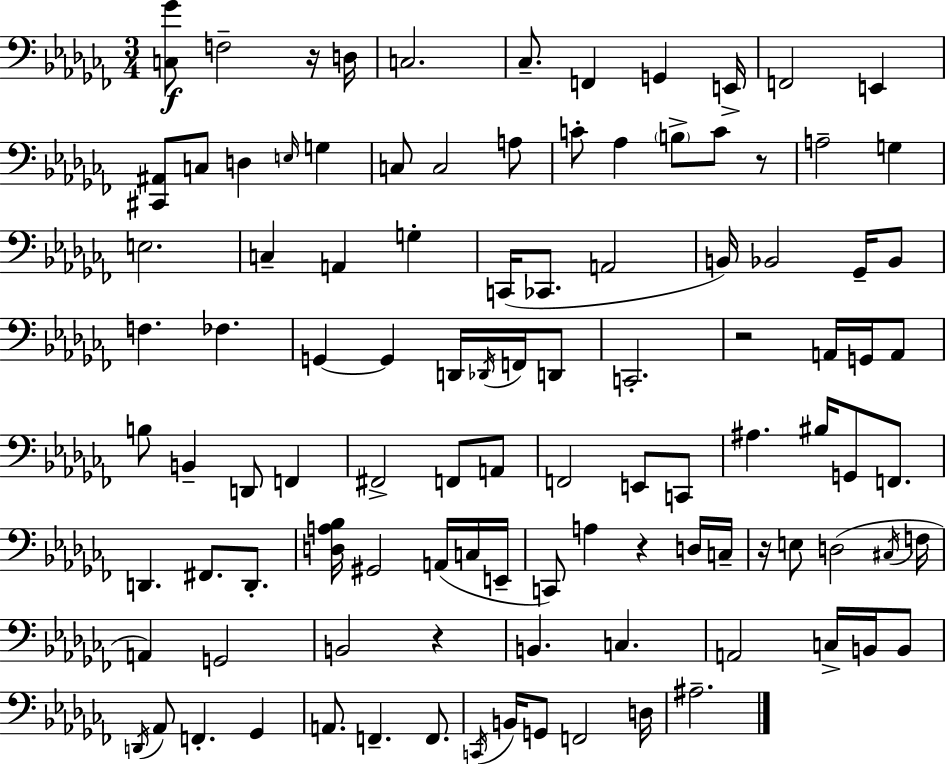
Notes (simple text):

[C3,Gb4]/e F3/h R/s D3/s C3/h. Cb3/e. F2/q G2/q E2/s F2/h E2/q [C#2,A#2]/e C3/e D3/q {E3/s} G3/q C3/e C3/h A3/e C4/e Ab3/q B3/e C4/e R/e A3/h G3/q E3/h. C3/q A2/q G3/q C2/s Cb2/e. A2/h B2/s Bb2/h Gb2/s Bb2/e F3/q. Fb3/q. G2/q G2/q D2/s {Db2/s} F2/s D2/e C2/h. R/h A2/s G2/s A2/e B3/e B2/q D2/e F2/q F#2/h F2/e A2/e F2/h E2/e C2/e A#3/q. B#3/s G2/e F2/e. D2/q. F#2/e. D2/e. [D3,A3,Bb3]/s G#2/h A2/s C3/s E2/s C2/e A3/q R/q D3/s C3/s R/s E3/e D3/h {C#3/s} F3/s A2/q G2/h B2/h R/q B2/q. C3/q. A2/h C3/s B2/s B2/e {D2/s} Ab2/e F2/q. Gb2/q A2/e. F2/q. F2/e. {C2/s} B2/s G2/e F2/h D3/s A#3/h.